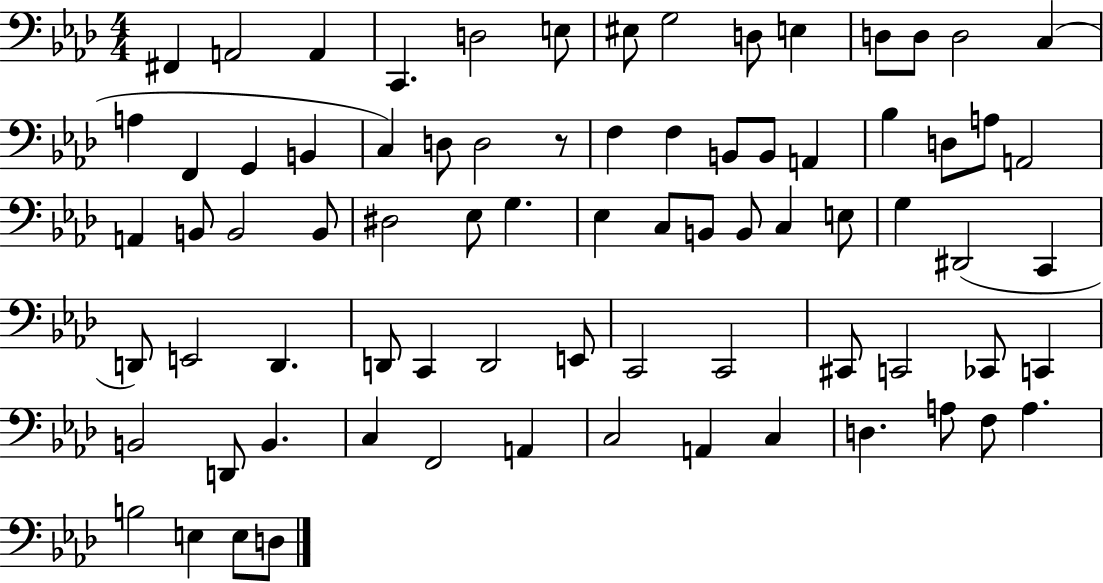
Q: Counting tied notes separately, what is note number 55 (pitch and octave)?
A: C2